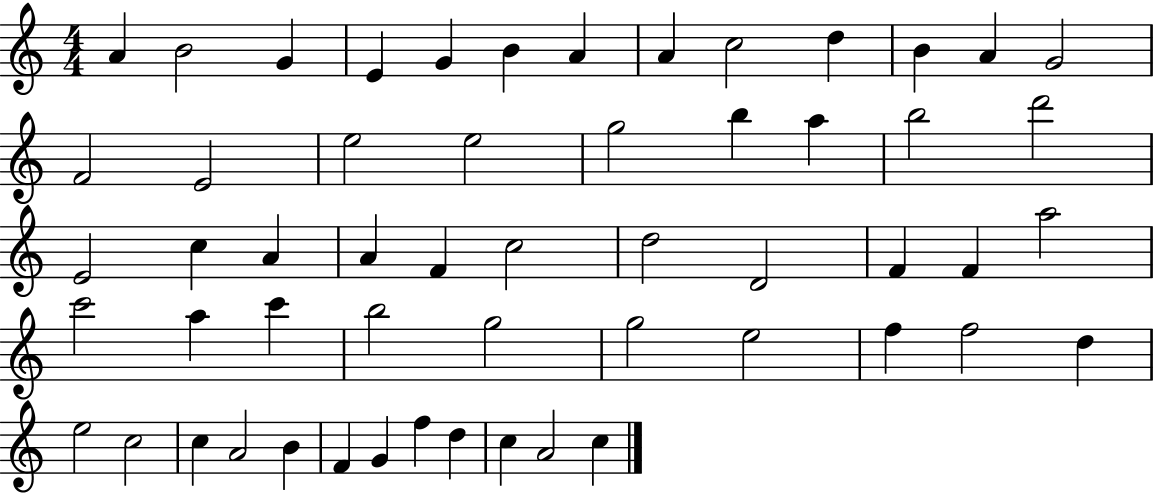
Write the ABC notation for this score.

X:1
T:
M:4/4
L:1/8
K:C
A2 B4 G2 | E2 G2 B2 A2 | A2 c4 d2 | B2 A2 G4 |
F4 E4 | e4 e4 | g4 b2 a2 | b4 d'4 |
E4 c2 A2 | A2 F2 c4 | d4 D4 | F2 F2 a4 |
c'4 a2 c'2 | b4 g4 | g4 e4 | f2 f4 d2 |
e4 c4 | c2 A4 B2 | F2 G2 f2 d2 | c2 A4 c2 |]